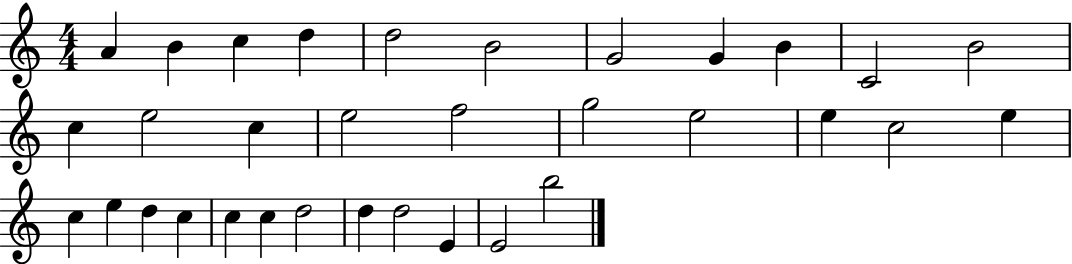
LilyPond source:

{
  \clef treble
  \numericTimeSignature
  \time 4/4
  \key c \major
  a'4 b'4 c''4 d''4 | d''2 b'2 | g'2 g'4 b'4 | c'2 b'2 | \break c''4 e''2 c''4 | e''2 f''2 | g''2 e''2 | e''4 c''2 e''4 | \break c''4 e''4 d''4 c''4 | c''4 c''4 d''2 | d''4 d''2 e'4 | e'2 b''2 | \break \bar "|."
}